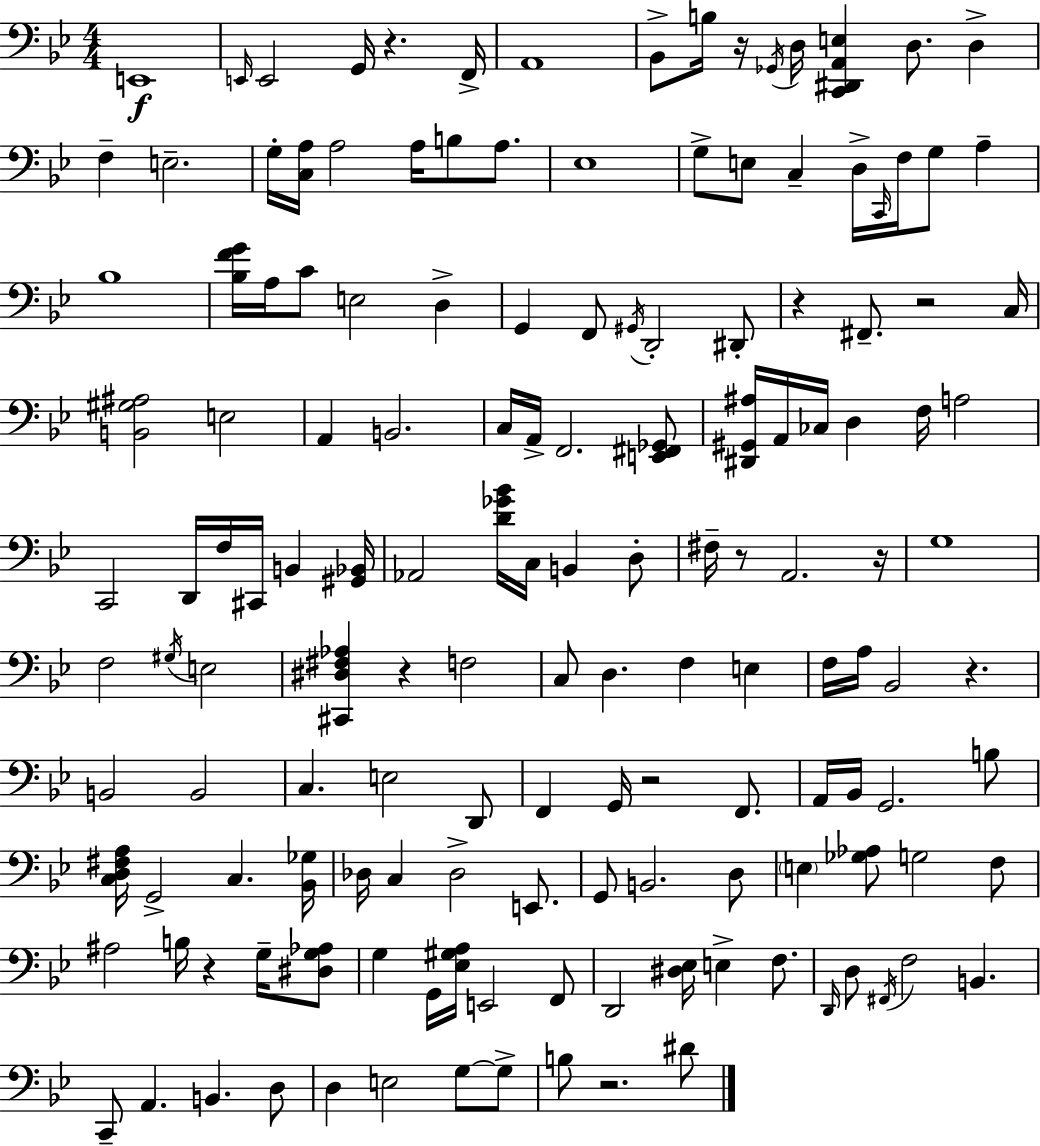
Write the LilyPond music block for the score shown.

{
  \clef bass
  \numericTimeSignature
  \time 4/4
  \key bes \major
  e,1\f | \grace { e,16 } e,2 g,16 r4. f,16-> | a,1 | bes,8-> b16 r16 \acciaccatura { ges,16 } d16 <c, dis, a, e>4 d8. d4-> | \break f4-- e2.-- | g16-. <c a>16 a2 a16 b8 a8. | ees1 | g8-> e8 c4-- d16-> \grace { c,16 } f16 g8 a4-- | \break bes1 | <bes f' g'>16 a16 c'8 e2 d4-> | g,4 f,8 \acciaccatura { gis,16 } d,2-. dis,8-. | r4 fis,8.-- r2 c16 | \break <b, gis ais>2 e2 | a,4 b,2. | c16 a,16-> f,2. <e, fis, ges,>8 | <dis, gis, ais>16 a,16 ces16 d4 f16 a2 | \break c,2 d,16 f16 cis,16 b,4 <gis, bes,>16 | aes,2 <d' ges' bes'>16 c16 b,4 d8-. | fis16-- r8 a,2. r16 | g1 | \break f2 \acciaccatura { gis16 } e2 | <cis, dis fis aes>4 r4 f2 | c8 d4. f4 e4 | f16 a16 bes,2 r4. | \break b,2 b,2 | c4. e2 d,8 | f,4 g,16 r2 f,8. | a,16 bes,16 g,2. b8 | \break <c d fis a>16 g,2-> c4. <bes, ges>16 | des16 c4 des2-> e,8. | g,8 b,2. d8 | \parenthesize e4 <ges aes>8 g2 f8 | \break ais2 b16 r4 g16-- <dis g aes>8 | g4 g,16 <ees gis a>16 e,2 f,8 | d,2 <dis ees>16 e4-> f8. | \grace { d,16 } d8 \acciaccatura { fis,16 } f2 b,4. | \break c,8-- a,4. b,4. d8 | d4 e2 g8~ g8-> | b8 r2. dis'8 | \bar "|."
}